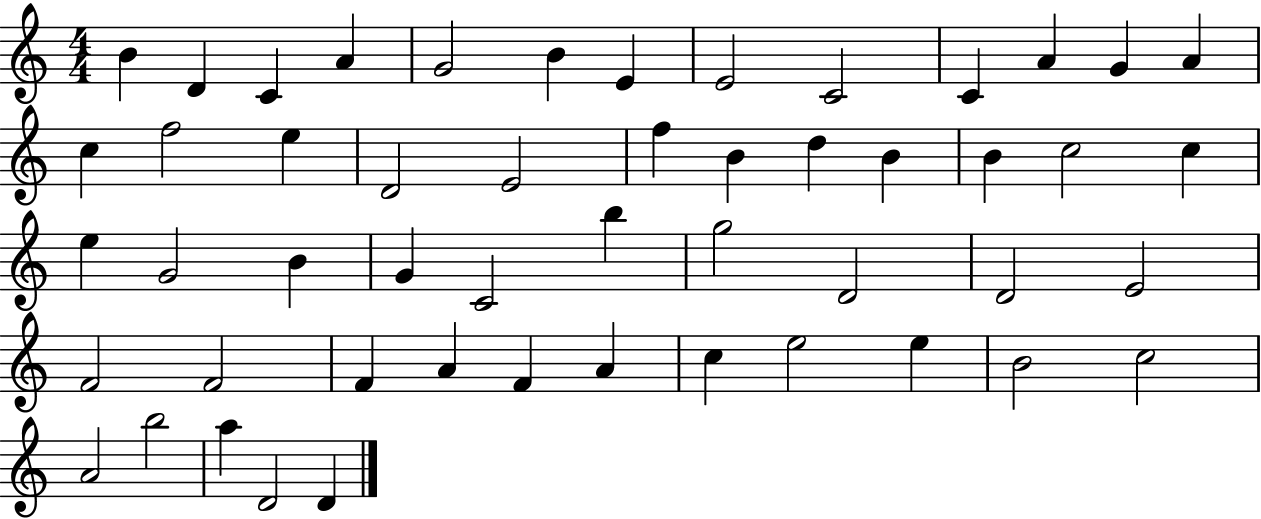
{
  \clef treble
  \numericTimeSignature
  \time 4/4
  \key c \major
  b'4 d'4 c'4 a'4 | g'2 b'4 e'4 | e'2 c'2 | c'4 a'4 g'4 a'4 | \break c''4 f''2 e''4 | d'2 e'2 | f''4 b'4 d''4 b'4 | b'4 c''2 c''4 | \break e''4 g'2 b'4 | g'4 c'2 b''4 | g''2 d'2 | d'2 e'2 | \break f'2 f'2 | f'4 a'4 f'4 a'4 | c''4 e''2 e''4 | b'2 c''2 | \break a'2 b''2 | a''4 d'2 d'4 | \bar "|."
}